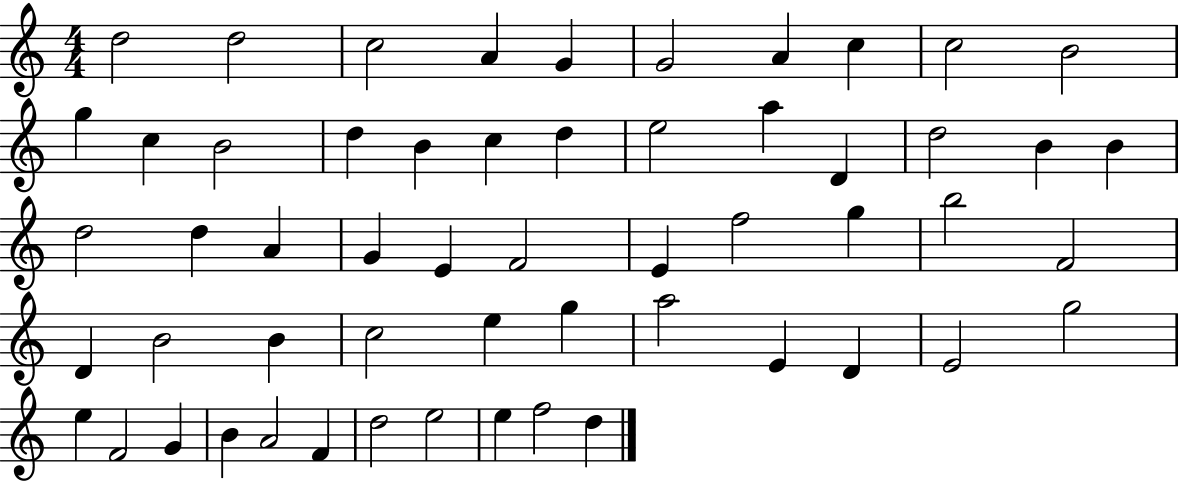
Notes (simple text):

D5/h D5/h C5/h A4/q G4/q G4/h A4/q C5/q C5/h B4/h G5/q C5/q B4/h D5/q B4/q C5/q D5/q E5/h A5/q D4/q D5/h B4/q B4/q D5/h D5/q A4/q G4/q E4/q F4/h E4/q F5/h G5/q B5/h F4/h D4/q B4/h B4/q C5/h E5/q G5/q A5/h E4/q D4/q E4/h G5/h E5/q F4/h G4/q B4/q A4/h F4/q D5/h E5/h E5/q F5/h D5/q